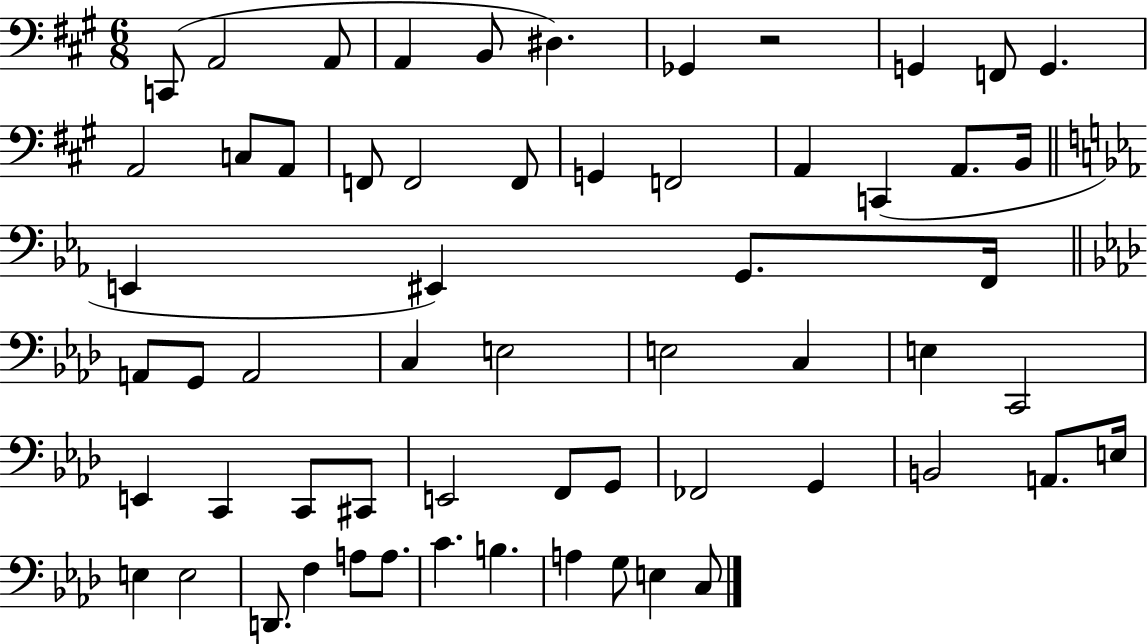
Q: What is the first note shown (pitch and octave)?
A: C2